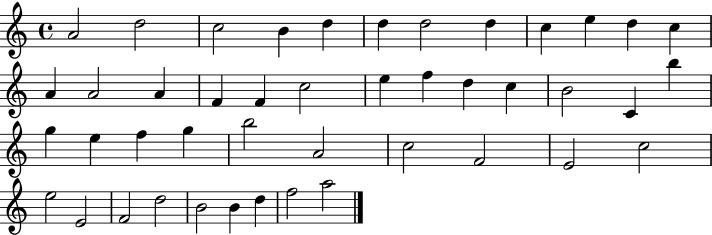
{
  \clef treble
  \time 4/4
  \defaultTimeSignature
  \key c \major
  a'2 d''2 | c''2 b'4 d''4 | d''4 d''2 d''4 | c''4 e''4 d''4 c''4 | \break a'4 a'2 a'4 | f'4 f'4 c''2 | e''4 f''4 d''4 c''4 | b'2 c'4 b''4 | \break g''4 e''4 f''4 g''4 | b''2 a'2 | c''2 f'2 | e'2 c''2 | \break e''2 e'2 | f'2 d''2 | b'2 b'4 d''4 | f''2 a''2 | \break \bar "|."
}